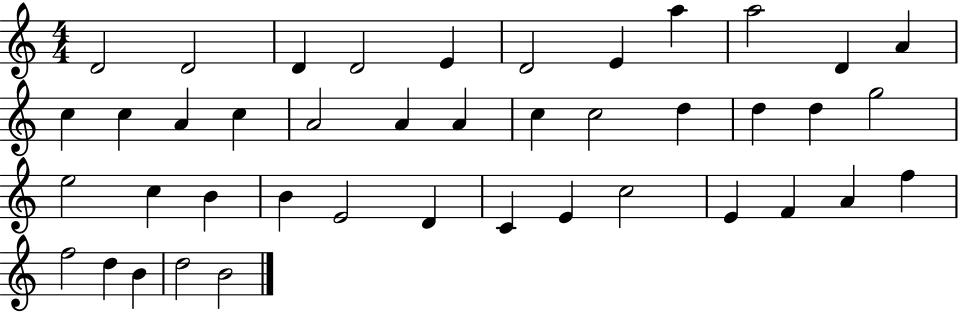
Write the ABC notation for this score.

X:1
T:
M:4/4
L:1/8
K:C
D4 D4 | D2 D4 E2 | D4 E2 a2 | a4 D2 A2 |
c2 c2 A2 c2 | A4 A2 A2 | c2 c4 d2 | d2 d2 g4 |
e4 c2 B2 | B2 E4 D2 | C2 E2 c4 | E2 F2 A2 f2 |
f4 d2 B2 | d4 B4 |]